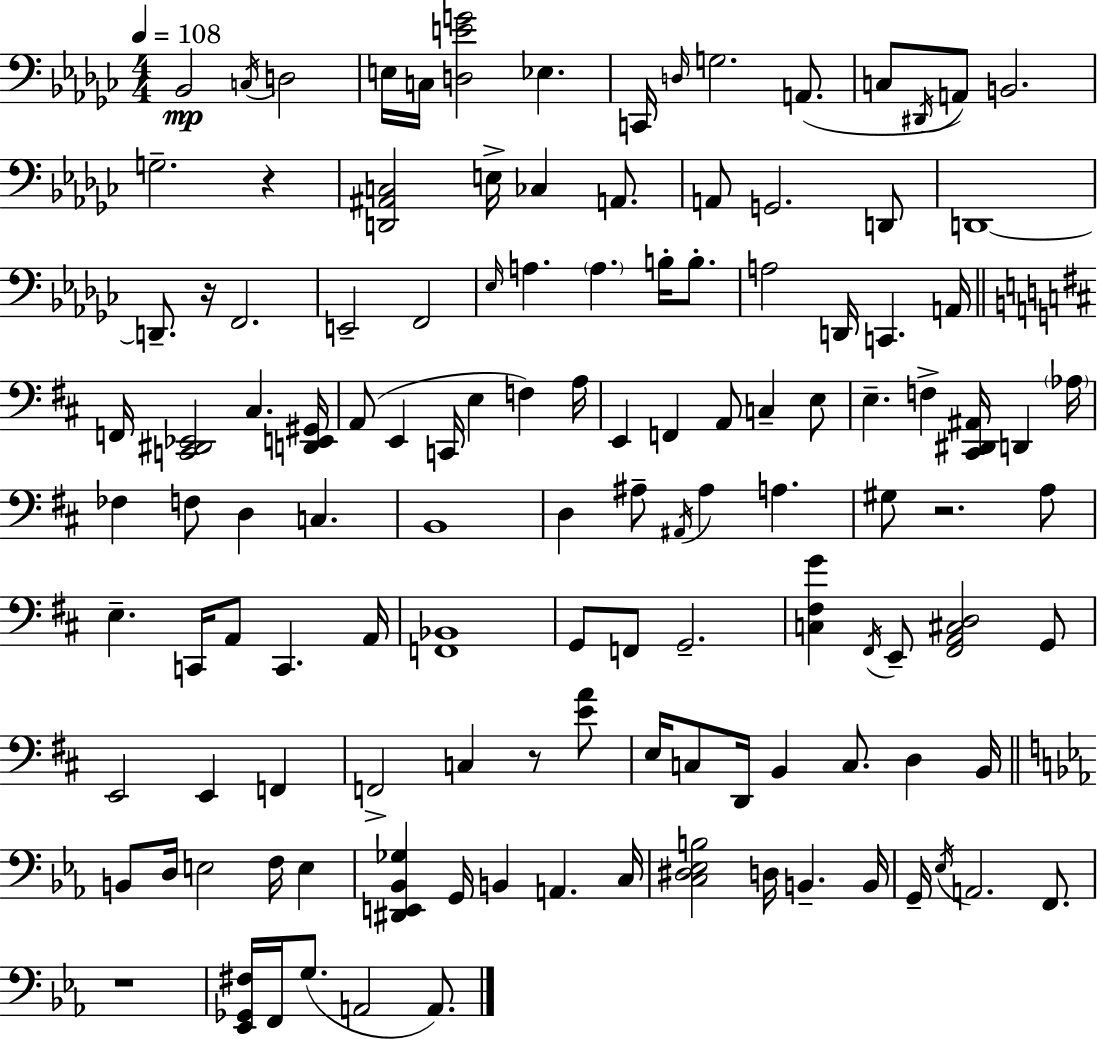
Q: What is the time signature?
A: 4/4